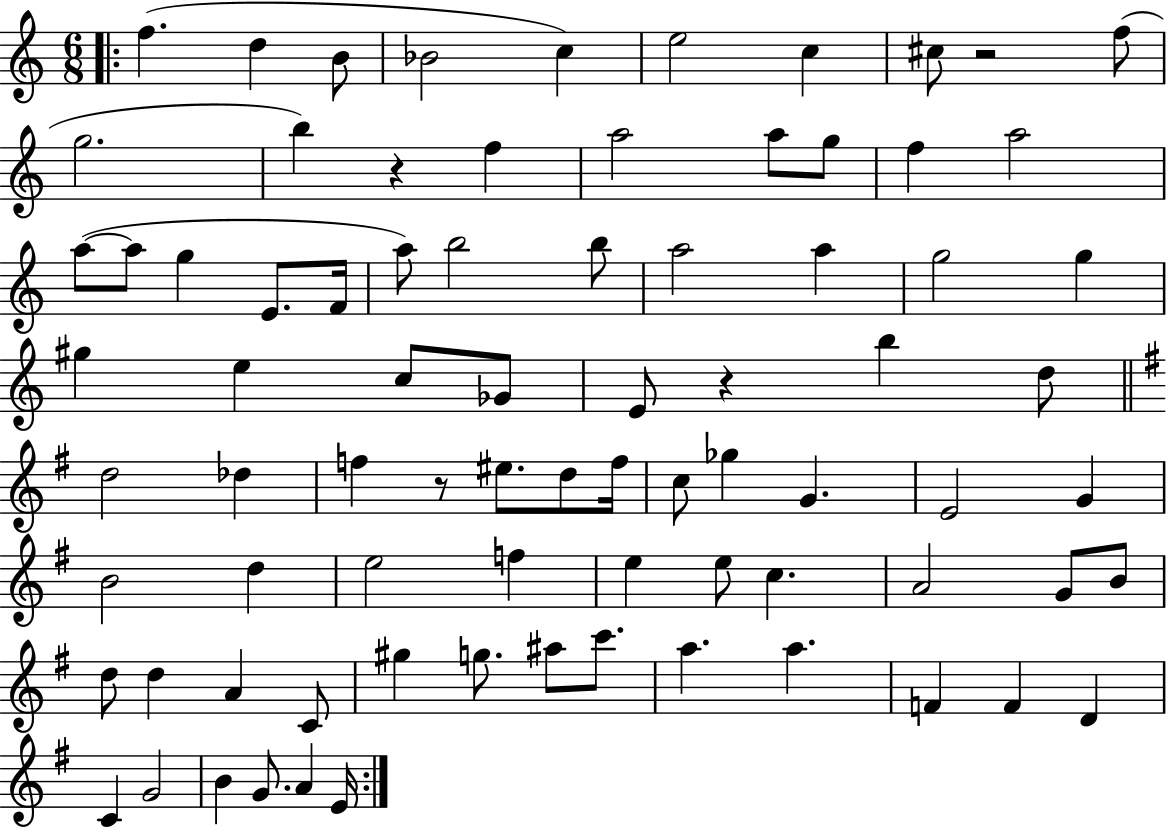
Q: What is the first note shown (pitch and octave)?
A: F5